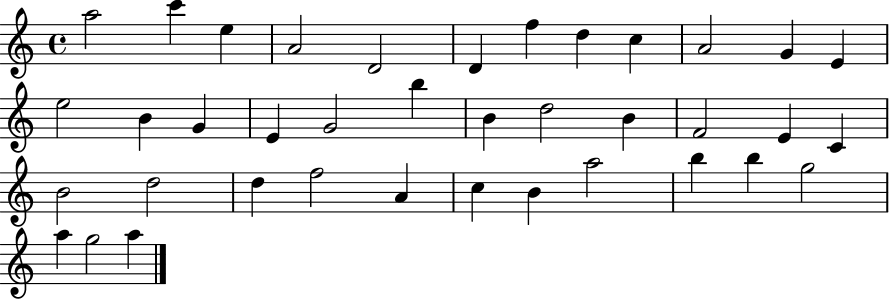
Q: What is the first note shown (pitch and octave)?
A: A5